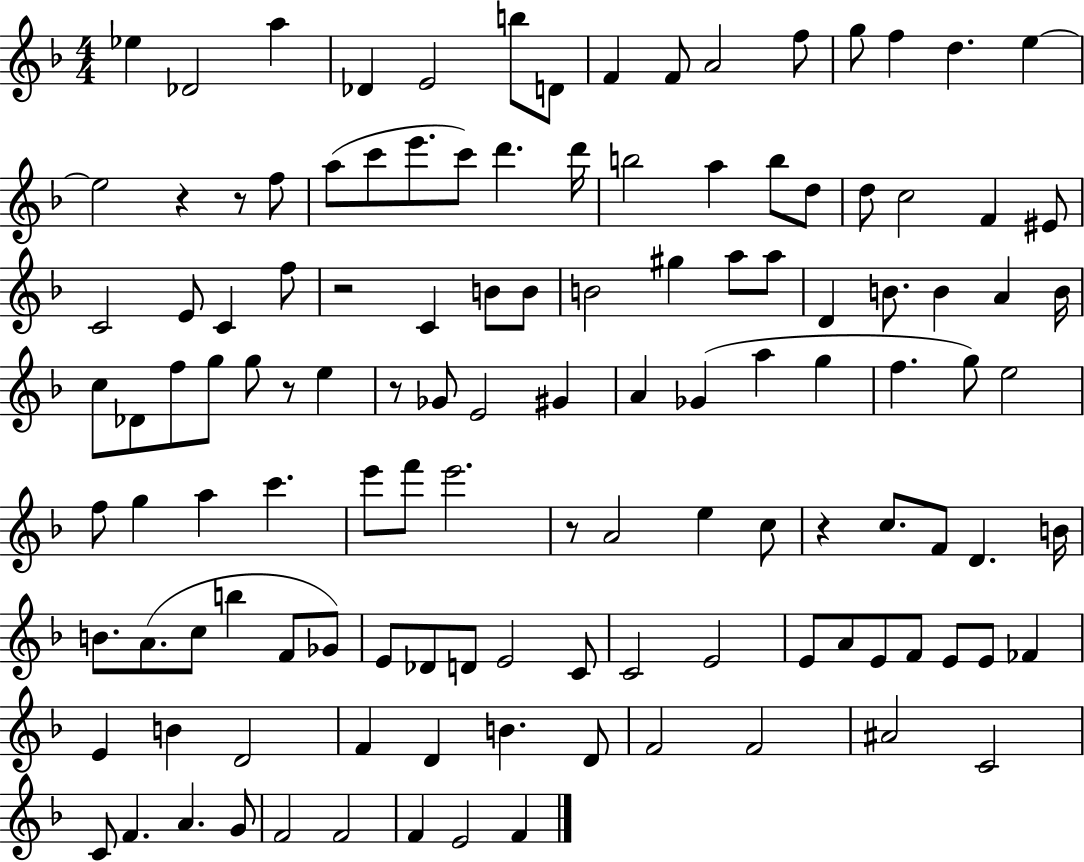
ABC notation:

X:1
T:
M:4/4
L:1/8
K:F
_e2 _D4 a2 | _D2 E4 =b =D | F2 F A4 f | g f2 d3 e2- |
e4 z2 z f | (a c' e'3/2 c') d'3 d'/2 | =b4 a2 =b d | d c4 F2 ^E |
C4 E C2 f | z4 C2 =B =B | =B4 ^g2 a a | D2 =B3/2 =B2 A2 =B/2 |
c _D f g g z e2 | z _G E4 ^G2 | A2 (_G2 a2 =g2 | f3 g) e4 |
f g2 a2 c'3 | e' f' e'6 | z A4 e2 c | z2 c3/2 F D3 =B/2 |
=B3/2 (A3/2 c =b2 F _G) | E _D =D E4 C | C4 E4 | E A E F E E _F2 |
E2 =B2 D4 | F2 D2 =B3 D | F4 F4 | ^A4 C4 |
C F3 A3 G | F4 F4 | F2 E4 F2 |]